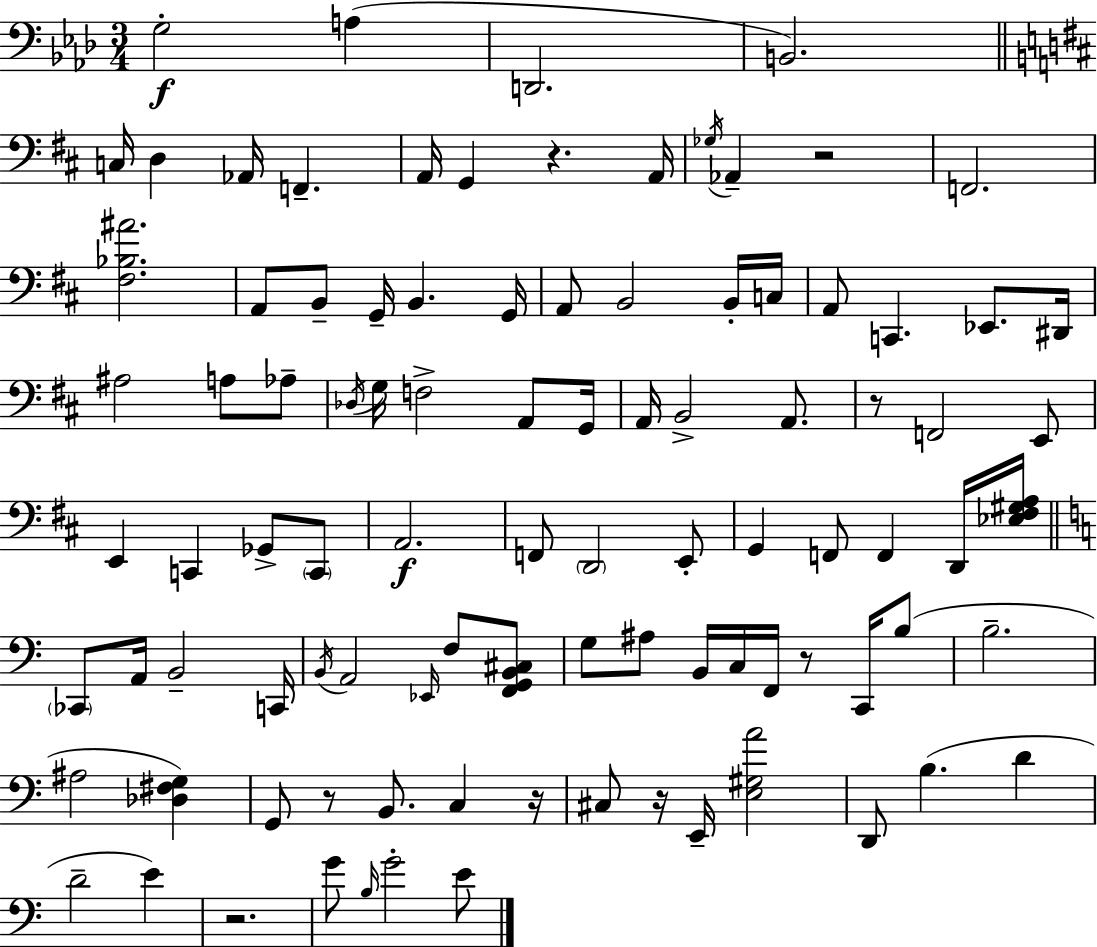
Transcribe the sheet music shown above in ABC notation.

X:1
T:
M:3/4
L:1/8
K:Fm clef=bass
!f!.G,4 (=A,2 | =D,,6 | =B,,6) ||
K:Bm clef=bass
=C,/2 D,2 _A,,/2 !tenuto!=F,,3 | A,,/2 G,,2 z3 A,,/2 | {/_G,/2} !tenuto!_A,,2 z4 | =F,,6 |
[F,_B,^A]6 | A,, !tenuto!B,, !tenuto!G,,/2 B,,3 G,,/2 | A,, B,,4 .B,,/2 =C,/2 | A,, =C,,3 _E,,3/2 ^D,,/2 |
^A,4 =A, !tenuto!_A, | {/_D,/2} G,/2 !accent!=F,4 A,, G,,/2 | A,,/2 !accent!B,,4 A,,3/2 | z =F,,4 E,, |
E,,2 =C,,2 !accent!_G,, =C,, | !f!A,,6 | =F,, D,,4 .E,, | G,,2 =F,, =F,,2 D,,/2 [_E,^F,^G,A,]/2 ||
K:Am clef=bass
_C,, A,,/2 !tenuto!B,,4 =C,,/2 | {/B,,/2} A,,4 {_E,,/2} F, [F,,G,,B,,^C,] | G, ^A, B,,/2 C,/2 F,,/2 z C,,/2 (B, | !tenuto!B,6 |
^A,4 [_D,^F,G,]2) | G,, z B,,3/2 C,2 z/2 | ^C, z/2 !tenuto!E,,/2 [E,^G,A]4 | D,, (B,3 D2 |
!tenuto!D4 E2) | z6 | G {B,/2} .G4 E |]